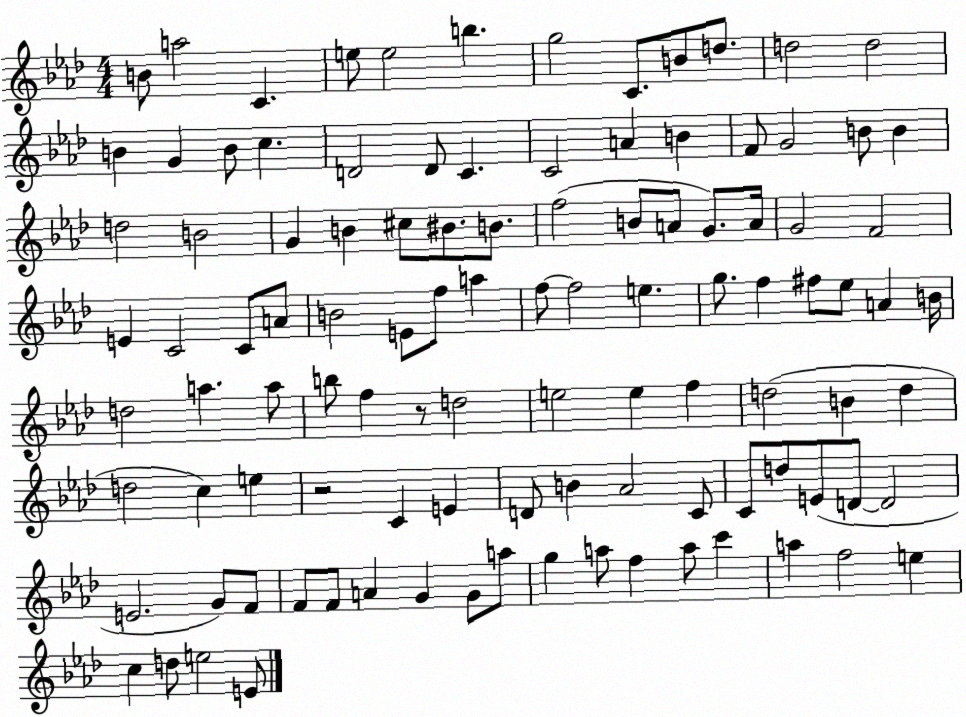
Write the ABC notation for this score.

X:1
T:
M:4/4
L:1/8
K:Ab
=B =a4 C3 | =e =e4 =b3 | g4 C3/2 =B =d3/2 | =d4 =d4 |
=B2 G2 =B c3 | =D4 =D C3 | C4 =A2 =B2 | F G4 =B =B2 |
=d4 =B4 | G2 =B2 ^c ^B3/2 =B3/2 | (f4 =B =A G3/2) =A/2 | G4 F4 |
=E2 C4 C =A | =B4 =E f =a2 | f- f4 =e3 | g3/2 f2 ^f e =A2 =B/2 |
=d4 =a3 =a | =b f2 z =d4 | =e4 =e2 f2 | (=d4 =B2 =d2 |
=d4 c2) =e2 | z4 C2 =E2 | =D =B2 A4 C | C =d (=E =D- =D4 |
=E6 G) F | F F =A2 G2 G =a | g2 =a f2 =a c'2 | =a2 f4 =e2 |
c2 =d =e4 =E |]